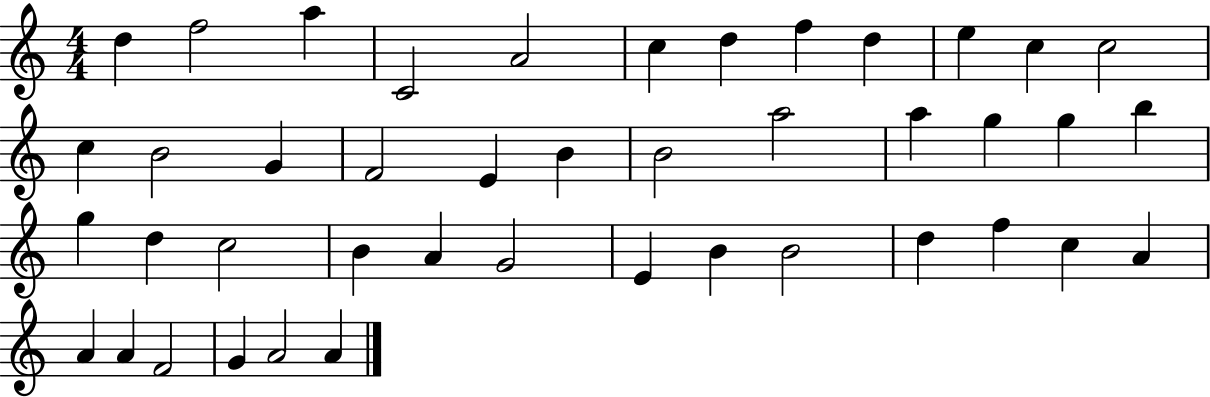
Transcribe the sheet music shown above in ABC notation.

X:1
T:
M:4/4
L:1/8
K:C
d2 f4 a2 | C4 A4 | c2 d2 f2 d2 | e2 c2 c4 |
c2 B4 G2 | F4 E2 B2 | B4 a4 | a2 g2 g2 b2 |
g2 d2 c4 | B2 A2 G4 | E2 B2 B4 | d2 f2 c2 A2 |
A2 A2 F4 | G2 A4 A2 |]